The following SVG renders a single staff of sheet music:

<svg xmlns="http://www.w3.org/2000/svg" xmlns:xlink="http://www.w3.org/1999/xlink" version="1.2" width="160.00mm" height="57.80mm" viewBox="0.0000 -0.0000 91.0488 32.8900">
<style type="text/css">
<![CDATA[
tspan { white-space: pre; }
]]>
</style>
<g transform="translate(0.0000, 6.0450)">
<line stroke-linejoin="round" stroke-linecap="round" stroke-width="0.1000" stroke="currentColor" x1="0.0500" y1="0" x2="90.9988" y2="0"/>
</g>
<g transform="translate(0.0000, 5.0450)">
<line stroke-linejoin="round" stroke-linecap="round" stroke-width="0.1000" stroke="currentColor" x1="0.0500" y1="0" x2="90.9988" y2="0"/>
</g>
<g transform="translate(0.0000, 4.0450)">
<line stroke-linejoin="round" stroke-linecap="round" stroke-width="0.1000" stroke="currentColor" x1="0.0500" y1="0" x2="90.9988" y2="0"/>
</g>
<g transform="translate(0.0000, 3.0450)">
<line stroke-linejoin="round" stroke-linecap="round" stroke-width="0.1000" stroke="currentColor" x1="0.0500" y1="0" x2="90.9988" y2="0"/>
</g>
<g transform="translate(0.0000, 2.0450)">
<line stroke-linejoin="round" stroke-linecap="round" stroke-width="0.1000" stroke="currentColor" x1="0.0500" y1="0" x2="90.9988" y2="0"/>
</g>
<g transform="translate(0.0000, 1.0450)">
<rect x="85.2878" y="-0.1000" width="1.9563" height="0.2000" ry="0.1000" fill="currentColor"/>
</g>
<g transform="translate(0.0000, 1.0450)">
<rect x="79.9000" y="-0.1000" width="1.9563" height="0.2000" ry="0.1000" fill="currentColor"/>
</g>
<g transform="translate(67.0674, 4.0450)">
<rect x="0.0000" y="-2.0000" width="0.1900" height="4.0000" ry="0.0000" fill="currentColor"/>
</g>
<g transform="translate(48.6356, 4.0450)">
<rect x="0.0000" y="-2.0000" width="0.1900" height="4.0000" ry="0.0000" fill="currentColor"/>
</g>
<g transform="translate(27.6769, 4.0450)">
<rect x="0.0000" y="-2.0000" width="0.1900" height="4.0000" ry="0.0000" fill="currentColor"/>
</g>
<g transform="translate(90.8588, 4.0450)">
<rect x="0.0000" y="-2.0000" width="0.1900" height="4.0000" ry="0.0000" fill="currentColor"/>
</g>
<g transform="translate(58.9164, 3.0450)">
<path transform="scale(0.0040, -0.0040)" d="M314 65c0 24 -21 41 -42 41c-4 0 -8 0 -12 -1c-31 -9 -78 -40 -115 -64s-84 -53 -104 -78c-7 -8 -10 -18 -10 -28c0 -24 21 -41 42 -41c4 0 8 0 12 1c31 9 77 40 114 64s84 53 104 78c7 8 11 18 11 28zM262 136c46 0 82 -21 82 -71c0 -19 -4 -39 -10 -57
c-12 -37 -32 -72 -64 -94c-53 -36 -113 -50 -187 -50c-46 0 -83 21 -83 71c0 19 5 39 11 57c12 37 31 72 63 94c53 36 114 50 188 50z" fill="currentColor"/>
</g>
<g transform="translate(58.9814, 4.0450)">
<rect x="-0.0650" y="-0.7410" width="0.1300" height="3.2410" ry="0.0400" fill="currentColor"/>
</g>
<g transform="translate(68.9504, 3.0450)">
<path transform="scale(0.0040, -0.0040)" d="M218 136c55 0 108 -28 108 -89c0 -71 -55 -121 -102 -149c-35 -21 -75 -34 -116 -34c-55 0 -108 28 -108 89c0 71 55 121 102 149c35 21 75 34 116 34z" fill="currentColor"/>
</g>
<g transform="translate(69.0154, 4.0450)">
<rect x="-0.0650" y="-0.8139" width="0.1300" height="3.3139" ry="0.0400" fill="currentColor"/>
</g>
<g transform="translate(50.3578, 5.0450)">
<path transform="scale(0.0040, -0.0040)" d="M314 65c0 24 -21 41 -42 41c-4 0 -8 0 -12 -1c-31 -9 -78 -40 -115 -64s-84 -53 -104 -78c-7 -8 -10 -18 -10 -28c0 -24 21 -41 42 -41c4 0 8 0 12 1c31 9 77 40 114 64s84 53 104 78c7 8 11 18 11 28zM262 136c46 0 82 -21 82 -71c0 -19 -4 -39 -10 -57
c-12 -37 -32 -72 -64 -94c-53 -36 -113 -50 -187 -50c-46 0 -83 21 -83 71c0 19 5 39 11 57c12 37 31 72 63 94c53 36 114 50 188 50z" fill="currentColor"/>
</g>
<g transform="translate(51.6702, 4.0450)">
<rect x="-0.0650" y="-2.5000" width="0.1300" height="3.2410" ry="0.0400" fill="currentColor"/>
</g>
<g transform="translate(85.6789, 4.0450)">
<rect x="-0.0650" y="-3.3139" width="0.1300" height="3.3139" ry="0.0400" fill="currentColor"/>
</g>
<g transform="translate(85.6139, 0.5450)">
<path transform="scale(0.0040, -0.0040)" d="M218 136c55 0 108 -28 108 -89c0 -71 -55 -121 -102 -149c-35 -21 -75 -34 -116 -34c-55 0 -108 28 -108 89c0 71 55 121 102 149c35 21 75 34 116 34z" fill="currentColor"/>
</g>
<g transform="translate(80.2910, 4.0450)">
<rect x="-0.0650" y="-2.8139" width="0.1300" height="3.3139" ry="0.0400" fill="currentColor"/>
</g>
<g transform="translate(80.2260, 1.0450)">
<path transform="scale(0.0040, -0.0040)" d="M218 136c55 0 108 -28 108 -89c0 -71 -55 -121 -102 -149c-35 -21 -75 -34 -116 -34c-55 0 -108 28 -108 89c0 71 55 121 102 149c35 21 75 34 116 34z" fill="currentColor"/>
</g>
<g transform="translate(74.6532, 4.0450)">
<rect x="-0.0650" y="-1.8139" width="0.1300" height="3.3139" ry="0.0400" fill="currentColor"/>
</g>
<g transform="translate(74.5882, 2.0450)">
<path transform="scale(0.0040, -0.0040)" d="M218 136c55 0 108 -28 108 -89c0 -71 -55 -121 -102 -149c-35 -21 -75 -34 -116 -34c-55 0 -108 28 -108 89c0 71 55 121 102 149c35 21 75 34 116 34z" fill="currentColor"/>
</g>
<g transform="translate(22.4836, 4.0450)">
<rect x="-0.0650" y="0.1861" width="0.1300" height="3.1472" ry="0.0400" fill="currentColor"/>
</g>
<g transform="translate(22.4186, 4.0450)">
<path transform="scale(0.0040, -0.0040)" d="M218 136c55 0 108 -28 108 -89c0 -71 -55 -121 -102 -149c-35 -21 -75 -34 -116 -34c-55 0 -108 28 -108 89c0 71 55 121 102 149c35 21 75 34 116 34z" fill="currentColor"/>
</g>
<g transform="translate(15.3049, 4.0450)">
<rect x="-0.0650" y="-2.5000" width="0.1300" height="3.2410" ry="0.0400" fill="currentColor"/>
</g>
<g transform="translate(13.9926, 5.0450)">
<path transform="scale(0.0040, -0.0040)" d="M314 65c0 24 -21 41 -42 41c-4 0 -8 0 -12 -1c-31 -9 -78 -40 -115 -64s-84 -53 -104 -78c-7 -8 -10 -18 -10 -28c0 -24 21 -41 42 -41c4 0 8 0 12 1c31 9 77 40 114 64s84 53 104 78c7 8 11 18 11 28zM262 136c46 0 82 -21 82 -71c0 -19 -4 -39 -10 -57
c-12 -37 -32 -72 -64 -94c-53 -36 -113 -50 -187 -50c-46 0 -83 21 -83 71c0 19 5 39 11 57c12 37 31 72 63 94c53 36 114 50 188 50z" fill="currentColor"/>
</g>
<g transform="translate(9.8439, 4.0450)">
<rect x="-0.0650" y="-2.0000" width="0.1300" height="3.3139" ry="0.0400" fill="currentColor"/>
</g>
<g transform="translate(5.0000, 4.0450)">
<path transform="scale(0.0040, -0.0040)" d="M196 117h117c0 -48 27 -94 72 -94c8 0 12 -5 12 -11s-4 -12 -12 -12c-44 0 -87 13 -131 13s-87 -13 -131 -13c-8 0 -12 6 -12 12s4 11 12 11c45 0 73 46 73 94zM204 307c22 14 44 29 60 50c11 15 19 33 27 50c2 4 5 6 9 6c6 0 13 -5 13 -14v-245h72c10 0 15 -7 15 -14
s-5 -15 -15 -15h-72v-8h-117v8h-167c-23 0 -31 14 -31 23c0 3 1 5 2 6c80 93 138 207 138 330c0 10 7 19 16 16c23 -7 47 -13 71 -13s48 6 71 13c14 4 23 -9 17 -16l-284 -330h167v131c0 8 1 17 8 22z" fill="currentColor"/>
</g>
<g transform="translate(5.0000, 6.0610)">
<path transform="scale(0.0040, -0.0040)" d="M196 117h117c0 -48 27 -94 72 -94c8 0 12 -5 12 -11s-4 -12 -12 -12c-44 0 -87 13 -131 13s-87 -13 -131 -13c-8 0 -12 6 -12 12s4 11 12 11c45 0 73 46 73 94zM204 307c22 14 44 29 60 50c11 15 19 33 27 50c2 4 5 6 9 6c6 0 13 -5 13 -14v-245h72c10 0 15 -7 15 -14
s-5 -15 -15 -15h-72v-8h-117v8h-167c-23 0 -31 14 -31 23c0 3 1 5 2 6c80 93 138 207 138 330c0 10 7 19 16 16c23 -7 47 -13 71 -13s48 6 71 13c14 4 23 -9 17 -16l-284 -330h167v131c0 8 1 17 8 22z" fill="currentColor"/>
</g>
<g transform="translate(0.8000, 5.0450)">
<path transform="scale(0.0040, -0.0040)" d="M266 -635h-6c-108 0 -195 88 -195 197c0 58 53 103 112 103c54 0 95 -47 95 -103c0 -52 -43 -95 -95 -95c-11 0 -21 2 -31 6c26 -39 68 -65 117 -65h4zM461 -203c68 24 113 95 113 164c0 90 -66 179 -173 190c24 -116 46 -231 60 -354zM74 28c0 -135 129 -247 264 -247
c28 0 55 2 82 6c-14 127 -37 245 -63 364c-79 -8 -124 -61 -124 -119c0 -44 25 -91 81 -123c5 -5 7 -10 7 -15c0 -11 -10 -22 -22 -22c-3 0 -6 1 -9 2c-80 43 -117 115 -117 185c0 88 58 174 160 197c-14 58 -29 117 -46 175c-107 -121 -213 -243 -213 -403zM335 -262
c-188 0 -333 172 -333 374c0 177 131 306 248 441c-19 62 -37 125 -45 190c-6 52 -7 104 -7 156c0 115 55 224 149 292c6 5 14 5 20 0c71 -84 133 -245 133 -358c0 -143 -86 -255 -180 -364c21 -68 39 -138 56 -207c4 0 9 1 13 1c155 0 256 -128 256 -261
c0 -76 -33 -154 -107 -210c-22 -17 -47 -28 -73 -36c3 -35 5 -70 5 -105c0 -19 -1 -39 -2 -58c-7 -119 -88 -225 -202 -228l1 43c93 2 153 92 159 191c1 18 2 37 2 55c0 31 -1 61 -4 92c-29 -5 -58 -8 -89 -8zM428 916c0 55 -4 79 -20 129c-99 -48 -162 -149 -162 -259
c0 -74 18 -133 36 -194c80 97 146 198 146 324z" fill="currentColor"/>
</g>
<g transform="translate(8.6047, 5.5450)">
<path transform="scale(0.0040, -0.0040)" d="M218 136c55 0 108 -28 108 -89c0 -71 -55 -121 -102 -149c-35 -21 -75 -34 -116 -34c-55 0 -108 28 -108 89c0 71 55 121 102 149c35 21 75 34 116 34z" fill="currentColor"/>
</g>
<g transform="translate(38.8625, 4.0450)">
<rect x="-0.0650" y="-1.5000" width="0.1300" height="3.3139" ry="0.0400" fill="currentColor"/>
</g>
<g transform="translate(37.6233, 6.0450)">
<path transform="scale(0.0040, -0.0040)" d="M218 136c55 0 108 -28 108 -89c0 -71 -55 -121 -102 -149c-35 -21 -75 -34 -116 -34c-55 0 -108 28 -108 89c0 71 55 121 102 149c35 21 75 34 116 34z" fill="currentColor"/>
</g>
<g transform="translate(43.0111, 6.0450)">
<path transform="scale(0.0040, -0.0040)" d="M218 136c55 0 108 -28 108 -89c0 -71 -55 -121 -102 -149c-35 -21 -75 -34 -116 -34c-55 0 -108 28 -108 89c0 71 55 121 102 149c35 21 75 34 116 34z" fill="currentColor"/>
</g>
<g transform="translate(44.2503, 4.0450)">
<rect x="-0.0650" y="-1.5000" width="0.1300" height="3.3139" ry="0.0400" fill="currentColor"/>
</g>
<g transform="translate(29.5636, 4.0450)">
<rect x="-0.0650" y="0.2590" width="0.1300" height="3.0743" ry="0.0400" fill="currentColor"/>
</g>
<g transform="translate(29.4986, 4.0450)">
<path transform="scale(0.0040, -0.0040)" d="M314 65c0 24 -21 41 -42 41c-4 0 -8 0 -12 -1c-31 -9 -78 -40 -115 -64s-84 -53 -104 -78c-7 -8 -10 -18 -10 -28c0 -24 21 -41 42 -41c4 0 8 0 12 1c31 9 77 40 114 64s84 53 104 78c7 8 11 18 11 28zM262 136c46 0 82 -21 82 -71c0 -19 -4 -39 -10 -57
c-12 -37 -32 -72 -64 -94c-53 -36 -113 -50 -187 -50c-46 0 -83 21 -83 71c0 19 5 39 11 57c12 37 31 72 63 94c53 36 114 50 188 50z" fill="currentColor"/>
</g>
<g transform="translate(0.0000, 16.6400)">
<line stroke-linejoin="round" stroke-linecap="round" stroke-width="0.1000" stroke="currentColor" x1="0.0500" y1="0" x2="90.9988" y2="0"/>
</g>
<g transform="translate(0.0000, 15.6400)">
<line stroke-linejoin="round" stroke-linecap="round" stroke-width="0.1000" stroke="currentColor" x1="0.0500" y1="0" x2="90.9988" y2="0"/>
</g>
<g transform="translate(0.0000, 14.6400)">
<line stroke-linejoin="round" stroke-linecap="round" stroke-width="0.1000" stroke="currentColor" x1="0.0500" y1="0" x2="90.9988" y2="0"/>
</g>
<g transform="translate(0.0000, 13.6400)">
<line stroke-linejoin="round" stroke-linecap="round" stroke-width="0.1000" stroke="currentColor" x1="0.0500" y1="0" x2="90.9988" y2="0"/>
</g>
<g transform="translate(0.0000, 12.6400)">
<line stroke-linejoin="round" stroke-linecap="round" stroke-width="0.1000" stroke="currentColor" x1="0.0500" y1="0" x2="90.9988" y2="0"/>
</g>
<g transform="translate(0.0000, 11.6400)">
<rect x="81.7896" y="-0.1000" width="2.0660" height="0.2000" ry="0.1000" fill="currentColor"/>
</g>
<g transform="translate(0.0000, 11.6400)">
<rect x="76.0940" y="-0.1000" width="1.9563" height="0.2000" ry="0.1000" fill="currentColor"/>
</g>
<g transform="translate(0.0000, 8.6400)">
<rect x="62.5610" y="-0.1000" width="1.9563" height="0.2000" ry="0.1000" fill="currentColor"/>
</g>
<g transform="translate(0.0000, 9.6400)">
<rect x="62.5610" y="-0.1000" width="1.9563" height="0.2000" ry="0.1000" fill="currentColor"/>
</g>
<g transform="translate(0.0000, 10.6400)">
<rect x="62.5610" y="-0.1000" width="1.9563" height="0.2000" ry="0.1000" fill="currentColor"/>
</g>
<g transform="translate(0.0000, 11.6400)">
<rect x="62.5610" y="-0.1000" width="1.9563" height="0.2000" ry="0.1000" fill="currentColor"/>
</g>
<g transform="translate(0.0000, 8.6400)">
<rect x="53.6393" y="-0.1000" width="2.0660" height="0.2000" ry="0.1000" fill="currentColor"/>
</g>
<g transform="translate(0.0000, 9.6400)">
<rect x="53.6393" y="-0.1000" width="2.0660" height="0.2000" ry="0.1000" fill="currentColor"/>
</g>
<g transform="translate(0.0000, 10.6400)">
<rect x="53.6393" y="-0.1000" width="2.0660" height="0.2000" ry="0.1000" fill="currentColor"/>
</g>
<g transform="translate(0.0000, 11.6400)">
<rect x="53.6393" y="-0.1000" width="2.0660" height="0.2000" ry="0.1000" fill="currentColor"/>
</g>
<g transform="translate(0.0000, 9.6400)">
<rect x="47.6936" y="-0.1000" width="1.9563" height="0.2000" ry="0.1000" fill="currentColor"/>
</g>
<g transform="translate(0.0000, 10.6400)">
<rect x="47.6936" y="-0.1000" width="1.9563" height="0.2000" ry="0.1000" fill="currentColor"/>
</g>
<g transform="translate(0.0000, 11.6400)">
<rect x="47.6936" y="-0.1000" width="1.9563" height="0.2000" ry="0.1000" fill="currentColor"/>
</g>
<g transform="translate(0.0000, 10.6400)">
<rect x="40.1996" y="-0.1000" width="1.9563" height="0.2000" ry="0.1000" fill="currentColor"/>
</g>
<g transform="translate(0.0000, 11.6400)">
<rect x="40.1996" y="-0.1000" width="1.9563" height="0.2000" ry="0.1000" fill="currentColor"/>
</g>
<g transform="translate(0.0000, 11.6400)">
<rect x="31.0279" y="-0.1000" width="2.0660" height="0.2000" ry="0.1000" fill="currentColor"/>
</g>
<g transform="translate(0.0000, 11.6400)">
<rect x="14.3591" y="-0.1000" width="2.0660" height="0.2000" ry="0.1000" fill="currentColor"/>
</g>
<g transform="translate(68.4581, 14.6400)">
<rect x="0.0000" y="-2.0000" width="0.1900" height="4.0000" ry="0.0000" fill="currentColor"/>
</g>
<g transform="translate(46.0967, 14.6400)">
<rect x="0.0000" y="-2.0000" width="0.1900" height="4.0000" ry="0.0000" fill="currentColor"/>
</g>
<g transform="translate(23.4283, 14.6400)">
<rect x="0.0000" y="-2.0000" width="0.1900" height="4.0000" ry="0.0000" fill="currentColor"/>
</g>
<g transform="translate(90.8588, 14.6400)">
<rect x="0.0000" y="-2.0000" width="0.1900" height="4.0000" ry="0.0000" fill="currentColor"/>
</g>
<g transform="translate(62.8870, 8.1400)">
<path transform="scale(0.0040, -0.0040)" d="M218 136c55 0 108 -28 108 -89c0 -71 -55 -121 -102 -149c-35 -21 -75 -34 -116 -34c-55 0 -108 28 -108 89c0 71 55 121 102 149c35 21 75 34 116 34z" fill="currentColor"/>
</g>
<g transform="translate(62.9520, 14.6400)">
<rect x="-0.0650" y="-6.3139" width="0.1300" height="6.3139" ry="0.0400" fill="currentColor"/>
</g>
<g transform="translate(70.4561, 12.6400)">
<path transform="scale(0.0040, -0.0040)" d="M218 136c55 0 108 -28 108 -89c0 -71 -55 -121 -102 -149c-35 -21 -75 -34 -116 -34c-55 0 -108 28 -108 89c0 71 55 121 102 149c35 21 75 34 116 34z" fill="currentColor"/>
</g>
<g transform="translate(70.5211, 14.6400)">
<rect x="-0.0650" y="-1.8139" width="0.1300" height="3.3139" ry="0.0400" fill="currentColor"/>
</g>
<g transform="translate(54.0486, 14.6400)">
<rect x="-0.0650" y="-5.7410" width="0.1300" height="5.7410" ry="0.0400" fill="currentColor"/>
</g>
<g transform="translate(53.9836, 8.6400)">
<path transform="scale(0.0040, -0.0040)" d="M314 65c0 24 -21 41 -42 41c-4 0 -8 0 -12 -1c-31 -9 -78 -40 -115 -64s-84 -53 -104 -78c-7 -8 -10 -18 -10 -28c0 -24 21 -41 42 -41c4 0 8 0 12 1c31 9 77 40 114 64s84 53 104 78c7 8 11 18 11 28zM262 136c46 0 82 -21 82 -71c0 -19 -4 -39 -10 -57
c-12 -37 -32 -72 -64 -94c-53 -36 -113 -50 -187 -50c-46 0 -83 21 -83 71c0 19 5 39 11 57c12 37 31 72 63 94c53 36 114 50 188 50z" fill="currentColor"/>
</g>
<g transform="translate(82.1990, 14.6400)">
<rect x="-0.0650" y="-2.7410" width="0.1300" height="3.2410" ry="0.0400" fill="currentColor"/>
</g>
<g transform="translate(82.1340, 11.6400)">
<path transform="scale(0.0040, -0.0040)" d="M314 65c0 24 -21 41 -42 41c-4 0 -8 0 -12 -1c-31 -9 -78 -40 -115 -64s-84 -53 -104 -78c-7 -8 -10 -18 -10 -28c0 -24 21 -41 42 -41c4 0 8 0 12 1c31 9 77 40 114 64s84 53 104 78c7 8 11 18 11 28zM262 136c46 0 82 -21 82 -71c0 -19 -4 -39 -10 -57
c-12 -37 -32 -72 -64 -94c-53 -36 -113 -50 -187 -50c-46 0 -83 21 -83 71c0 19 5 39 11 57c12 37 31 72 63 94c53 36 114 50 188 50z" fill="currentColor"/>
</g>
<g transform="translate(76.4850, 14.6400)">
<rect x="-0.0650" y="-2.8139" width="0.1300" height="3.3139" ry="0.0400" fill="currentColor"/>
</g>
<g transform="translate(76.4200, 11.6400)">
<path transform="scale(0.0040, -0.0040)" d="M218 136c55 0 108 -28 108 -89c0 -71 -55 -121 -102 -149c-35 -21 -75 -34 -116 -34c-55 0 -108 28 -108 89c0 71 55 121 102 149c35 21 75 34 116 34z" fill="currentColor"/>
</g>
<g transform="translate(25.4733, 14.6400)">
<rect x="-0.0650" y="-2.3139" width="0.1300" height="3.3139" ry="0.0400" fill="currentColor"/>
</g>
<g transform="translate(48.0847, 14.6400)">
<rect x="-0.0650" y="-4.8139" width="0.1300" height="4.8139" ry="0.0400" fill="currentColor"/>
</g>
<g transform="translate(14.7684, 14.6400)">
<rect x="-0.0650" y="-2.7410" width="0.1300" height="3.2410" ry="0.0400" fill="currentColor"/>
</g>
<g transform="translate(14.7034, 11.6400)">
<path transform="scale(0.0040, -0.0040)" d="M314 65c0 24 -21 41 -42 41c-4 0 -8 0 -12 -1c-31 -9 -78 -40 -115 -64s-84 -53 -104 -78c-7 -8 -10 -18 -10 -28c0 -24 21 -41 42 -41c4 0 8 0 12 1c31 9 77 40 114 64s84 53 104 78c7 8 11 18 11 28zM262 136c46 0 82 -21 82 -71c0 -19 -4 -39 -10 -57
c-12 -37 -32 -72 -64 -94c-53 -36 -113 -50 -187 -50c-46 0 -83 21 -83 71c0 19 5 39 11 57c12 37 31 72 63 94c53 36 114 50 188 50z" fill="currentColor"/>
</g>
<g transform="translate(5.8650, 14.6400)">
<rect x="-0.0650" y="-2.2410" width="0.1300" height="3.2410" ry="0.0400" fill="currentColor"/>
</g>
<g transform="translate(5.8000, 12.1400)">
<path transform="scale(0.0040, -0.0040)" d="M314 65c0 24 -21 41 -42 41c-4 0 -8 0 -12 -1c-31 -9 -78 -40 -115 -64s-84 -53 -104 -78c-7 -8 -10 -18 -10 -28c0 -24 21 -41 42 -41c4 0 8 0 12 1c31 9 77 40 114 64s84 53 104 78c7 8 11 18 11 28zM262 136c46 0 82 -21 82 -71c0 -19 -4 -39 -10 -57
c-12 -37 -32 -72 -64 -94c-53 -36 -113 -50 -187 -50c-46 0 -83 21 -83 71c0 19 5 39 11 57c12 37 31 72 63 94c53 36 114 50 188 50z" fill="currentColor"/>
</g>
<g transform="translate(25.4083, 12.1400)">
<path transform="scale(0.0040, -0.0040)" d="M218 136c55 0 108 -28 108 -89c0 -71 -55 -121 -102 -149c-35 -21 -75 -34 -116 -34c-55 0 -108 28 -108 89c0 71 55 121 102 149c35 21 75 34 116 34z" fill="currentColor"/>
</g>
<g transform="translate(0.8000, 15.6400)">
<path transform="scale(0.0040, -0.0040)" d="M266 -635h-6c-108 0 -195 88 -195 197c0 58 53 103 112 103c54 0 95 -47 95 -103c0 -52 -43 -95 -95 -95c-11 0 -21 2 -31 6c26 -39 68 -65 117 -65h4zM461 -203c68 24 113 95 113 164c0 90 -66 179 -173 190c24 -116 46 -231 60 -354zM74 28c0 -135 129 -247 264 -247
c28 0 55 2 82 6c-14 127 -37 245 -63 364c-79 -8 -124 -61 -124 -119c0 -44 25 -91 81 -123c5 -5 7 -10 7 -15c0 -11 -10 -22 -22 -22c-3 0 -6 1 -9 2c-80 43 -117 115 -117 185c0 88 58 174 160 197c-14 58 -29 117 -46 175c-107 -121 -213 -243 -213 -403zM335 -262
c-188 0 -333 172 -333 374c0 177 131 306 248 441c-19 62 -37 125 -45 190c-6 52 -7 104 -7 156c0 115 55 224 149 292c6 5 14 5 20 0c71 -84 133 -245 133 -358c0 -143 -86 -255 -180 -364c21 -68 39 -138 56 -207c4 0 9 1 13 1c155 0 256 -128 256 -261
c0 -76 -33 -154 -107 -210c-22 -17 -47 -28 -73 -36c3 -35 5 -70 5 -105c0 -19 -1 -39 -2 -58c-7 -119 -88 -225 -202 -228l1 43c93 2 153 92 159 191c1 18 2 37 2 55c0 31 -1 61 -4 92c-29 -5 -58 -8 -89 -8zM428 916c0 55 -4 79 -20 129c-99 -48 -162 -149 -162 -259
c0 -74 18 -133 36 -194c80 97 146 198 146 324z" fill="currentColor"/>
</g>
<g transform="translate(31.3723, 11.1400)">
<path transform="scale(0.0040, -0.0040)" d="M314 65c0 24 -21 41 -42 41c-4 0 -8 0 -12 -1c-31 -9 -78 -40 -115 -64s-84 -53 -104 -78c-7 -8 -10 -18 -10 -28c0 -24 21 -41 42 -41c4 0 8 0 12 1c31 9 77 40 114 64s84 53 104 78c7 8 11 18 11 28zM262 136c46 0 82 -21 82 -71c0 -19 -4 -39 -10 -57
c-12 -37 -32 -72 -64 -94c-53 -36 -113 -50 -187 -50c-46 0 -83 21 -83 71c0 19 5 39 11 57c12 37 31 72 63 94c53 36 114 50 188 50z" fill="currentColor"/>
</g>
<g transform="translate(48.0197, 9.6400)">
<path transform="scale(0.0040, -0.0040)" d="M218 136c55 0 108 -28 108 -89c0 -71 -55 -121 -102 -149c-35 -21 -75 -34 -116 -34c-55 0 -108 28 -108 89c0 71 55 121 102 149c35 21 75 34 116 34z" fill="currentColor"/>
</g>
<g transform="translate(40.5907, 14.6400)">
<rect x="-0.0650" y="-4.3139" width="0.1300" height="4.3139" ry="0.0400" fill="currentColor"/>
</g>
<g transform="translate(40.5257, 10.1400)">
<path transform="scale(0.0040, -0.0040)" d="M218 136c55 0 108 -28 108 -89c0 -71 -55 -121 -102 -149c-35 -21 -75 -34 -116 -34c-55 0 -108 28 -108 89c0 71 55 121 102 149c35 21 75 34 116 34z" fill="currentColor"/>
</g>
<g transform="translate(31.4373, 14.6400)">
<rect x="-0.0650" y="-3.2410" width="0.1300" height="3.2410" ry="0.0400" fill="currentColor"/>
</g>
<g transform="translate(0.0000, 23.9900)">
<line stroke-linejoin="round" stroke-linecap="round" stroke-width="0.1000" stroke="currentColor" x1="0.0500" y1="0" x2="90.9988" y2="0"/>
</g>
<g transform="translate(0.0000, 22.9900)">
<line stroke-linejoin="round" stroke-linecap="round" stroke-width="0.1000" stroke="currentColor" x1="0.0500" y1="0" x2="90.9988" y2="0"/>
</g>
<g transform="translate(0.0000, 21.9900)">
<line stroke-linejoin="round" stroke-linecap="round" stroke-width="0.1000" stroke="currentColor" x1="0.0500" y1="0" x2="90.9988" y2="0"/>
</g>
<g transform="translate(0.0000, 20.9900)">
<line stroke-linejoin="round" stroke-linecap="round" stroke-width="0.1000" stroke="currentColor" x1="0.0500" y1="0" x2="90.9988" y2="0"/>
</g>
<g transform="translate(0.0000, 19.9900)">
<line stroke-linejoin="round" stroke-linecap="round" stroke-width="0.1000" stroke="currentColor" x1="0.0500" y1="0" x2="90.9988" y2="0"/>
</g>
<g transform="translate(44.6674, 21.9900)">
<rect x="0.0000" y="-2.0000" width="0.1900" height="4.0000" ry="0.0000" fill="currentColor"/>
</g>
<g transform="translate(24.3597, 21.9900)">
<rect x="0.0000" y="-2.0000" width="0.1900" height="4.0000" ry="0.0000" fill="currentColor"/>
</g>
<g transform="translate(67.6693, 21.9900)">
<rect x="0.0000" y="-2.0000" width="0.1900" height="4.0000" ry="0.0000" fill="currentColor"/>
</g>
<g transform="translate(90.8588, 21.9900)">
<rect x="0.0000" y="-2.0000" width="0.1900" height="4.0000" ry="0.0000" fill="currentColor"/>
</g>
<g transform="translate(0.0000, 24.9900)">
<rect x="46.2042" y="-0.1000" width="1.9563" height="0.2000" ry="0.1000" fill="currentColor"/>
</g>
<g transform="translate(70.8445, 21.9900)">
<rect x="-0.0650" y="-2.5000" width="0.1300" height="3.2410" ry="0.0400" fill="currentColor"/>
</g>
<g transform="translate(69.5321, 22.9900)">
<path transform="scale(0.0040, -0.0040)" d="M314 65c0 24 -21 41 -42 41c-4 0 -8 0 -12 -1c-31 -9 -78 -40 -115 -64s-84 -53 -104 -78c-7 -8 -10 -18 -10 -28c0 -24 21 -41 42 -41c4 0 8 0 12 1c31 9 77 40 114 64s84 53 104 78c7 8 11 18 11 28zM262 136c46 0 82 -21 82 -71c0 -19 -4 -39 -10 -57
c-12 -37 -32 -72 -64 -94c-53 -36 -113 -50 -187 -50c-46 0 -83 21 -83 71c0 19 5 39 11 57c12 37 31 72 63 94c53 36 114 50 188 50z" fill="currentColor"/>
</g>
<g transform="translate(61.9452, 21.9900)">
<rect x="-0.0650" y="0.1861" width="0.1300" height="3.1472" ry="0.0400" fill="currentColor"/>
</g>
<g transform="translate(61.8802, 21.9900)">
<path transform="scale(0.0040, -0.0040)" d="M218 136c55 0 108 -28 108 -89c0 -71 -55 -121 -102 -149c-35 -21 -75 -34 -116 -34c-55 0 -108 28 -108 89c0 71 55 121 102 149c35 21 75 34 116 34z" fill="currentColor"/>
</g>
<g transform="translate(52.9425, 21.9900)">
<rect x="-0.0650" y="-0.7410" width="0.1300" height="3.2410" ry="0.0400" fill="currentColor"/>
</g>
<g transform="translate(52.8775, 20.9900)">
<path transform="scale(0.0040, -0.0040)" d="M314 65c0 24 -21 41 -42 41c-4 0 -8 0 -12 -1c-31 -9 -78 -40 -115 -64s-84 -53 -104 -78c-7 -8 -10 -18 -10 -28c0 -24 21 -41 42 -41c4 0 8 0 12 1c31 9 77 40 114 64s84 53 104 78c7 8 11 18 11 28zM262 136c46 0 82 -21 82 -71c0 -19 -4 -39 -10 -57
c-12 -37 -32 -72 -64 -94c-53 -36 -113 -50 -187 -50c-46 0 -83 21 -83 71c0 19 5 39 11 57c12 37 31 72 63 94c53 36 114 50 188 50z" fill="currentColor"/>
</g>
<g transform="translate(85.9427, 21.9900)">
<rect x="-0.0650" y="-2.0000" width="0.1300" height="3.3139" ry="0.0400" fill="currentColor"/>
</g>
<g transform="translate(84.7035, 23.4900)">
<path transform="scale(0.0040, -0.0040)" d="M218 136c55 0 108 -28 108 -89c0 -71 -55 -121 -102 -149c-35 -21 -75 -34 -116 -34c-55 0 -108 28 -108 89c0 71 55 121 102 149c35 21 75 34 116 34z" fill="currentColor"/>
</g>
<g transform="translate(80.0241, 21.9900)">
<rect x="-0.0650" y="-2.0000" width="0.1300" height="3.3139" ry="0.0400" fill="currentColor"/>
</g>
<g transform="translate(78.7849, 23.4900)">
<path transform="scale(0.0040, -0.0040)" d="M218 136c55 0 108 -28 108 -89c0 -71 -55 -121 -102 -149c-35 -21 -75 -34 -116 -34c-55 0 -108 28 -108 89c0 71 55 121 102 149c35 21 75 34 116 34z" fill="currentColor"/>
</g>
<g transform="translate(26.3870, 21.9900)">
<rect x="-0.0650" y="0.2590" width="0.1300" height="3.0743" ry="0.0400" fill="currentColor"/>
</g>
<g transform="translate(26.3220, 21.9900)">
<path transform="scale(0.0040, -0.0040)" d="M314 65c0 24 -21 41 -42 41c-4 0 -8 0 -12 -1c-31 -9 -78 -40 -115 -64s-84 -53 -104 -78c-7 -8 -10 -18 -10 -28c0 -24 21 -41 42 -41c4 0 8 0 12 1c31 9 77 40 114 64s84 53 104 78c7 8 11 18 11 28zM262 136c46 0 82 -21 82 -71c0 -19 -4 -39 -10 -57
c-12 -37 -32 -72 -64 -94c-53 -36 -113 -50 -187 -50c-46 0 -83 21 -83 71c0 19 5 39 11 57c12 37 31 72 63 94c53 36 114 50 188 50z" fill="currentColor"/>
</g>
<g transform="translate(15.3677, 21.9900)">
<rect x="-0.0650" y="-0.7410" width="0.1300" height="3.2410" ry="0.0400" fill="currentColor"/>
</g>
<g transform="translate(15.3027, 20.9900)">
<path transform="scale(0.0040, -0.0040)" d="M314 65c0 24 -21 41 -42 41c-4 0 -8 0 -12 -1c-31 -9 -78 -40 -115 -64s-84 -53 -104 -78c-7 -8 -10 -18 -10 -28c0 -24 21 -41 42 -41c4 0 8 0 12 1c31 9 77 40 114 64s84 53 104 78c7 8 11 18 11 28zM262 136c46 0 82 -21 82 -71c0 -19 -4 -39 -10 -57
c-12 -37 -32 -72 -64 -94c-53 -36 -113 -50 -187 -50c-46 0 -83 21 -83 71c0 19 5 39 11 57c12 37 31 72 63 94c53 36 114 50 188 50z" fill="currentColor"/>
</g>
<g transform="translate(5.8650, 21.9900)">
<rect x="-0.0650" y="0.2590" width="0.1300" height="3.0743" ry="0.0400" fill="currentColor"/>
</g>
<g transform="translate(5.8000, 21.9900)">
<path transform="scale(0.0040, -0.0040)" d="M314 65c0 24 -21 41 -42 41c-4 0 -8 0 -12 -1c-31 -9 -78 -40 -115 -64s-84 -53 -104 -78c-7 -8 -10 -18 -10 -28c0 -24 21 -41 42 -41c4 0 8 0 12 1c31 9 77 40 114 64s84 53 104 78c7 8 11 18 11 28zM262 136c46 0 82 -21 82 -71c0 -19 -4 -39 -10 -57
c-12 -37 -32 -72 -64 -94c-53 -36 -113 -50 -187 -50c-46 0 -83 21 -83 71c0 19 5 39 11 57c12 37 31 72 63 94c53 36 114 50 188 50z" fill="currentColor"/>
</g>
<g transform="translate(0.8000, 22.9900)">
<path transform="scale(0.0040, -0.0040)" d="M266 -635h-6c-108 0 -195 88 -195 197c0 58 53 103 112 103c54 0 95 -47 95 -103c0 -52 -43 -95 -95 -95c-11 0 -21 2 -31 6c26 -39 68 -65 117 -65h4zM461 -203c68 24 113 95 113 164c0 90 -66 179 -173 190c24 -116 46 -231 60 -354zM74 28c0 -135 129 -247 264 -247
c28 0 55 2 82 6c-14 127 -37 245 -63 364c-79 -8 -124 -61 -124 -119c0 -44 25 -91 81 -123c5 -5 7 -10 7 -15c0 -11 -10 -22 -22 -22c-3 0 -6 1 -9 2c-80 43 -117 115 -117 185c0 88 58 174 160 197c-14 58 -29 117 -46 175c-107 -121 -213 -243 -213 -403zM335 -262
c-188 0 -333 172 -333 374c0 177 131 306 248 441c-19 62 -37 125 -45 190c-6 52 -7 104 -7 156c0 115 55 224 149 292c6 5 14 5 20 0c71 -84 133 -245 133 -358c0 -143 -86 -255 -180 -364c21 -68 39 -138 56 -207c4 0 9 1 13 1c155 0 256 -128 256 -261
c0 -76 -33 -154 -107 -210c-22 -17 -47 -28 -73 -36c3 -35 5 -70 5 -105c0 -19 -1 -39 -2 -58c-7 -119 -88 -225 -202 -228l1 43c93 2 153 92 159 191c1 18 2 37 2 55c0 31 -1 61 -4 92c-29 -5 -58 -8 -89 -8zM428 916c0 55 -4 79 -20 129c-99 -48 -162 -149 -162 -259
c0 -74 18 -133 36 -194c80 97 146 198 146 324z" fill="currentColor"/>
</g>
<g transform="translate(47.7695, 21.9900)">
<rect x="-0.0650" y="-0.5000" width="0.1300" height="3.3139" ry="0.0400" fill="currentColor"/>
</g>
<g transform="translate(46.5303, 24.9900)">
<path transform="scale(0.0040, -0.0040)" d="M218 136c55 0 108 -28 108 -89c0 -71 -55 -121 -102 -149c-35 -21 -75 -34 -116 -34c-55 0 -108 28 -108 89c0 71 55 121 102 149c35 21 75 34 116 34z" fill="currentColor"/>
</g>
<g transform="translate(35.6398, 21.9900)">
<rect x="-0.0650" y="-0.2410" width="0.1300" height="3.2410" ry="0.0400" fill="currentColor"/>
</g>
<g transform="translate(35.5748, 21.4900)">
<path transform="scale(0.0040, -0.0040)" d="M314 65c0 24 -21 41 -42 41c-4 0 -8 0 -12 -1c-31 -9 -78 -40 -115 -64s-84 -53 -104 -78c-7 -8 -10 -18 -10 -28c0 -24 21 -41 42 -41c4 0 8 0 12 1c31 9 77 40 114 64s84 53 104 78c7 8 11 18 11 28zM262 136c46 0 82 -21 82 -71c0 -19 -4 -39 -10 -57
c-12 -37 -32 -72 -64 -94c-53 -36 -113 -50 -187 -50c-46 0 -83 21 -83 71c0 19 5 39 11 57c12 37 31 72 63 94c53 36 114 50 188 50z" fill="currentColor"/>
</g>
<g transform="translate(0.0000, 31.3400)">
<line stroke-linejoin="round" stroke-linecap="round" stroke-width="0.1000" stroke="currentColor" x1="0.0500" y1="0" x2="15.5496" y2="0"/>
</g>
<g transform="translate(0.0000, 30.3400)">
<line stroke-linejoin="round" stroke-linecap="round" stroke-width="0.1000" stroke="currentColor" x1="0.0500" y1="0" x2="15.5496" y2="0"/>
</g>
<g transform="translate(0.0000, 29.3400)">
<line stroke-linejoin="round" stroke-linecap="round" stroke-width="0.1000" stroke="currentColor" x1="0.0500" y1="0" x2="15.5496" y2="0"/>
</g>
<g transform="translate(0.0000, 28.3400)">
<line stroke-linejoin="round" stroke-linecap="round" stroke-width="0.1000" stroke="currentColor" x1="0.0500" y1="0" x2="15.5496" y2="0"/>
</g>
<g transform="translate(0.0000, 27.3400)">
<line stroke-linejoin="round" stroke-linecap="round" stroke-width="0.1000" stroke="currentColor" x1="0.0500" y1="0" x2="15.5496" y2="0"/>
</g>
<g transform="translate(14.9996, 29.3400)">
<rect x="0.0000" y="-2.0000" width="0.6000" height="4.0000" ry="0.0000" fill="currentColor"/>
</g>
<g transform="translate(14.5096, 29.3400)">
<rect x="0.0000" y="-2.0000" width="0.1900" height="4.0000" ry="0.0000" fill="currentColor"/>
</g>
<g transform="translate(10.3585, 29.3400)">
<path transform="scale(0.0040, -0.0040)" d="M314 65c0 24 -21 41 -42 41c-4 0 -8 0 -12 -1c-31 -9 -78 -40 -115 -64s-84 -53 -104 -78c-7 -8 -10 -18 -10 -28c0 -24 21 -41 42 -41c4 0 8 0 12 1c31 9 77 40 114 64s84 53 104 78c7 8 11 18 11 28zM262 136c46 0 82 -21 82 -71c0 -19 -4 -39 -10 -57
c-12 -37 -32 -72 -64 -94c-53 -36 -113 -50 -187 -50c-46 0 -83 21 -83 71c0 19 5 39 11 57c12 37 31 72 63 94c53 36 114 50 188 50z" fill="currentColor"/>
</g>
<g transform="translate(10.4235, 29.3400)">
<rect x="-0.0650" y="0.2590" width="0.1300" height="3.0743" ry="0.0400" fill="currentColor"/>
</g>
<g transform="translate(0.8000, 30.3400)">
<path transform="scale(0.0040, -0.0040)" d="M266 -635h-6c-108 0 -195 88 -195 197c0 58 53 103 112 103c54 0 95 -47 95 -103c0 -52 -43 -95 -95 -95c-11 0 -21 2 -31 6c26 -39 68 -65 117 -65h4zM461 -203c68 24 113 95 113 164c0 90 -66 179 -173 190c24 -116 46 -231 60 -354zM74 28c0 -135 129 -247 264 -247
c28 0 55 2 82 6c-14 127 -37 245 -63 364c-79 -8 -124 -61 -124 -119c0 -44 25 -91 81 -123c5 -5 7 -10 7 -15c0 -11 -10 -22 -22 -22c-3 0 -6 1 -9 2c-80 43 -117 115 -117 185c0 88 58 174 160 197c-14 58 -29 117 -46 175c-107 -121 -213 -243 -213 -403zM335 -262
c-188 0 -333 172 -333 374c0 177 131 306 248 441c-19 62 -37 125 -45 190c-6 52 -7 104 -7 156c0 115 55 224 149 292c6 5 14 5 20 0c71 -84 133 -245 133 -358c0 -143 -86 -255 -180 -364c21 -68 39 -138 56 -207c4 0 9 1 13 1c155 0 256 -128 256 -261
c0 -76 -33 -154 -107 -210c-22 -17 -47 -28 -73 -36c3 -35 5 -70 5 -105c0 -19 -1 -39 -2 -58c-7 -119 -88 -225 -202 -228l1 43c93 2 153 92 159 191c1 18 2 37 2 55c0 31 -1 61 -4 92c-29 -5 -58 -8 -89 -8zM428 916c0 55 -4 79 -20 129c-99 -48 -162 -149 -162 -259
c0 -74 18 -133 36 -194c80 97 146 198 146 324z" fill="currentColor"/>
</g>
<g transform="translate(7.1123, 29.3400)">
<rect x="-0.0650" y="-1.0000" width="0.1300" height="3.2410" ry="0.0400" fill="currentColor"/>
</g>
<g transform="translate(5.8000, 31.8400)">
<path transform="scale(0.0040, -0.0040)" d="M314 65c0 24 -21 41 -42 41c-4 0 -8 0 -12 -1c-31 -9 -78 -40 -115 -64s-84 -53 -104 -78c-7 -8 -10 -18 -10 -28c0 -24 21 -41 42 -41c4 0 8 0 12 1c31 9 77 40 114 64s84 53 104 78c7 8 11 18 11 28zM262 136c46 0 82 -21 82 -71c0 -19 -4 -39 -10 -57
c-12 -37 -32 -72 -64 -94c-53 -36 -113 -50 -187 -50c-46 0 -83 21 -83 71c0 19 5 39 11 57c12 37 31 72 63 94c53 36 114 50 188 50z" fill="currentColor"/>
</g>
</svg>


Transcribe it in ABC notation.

X:1
T:
M:4/4
L:1/8
K:C
F2 G4 B2 | B4 E2 E2 | G4 d4 | d2 f2 a2 b2 |
g4 a4 | g2 b4 d'2 | e'2 g'4 a'2 | f2 a2 a4 |
B4 d4 | B4 c4 | C2 d4 B2 | G4 F2 F2 |
D4 B4 |]